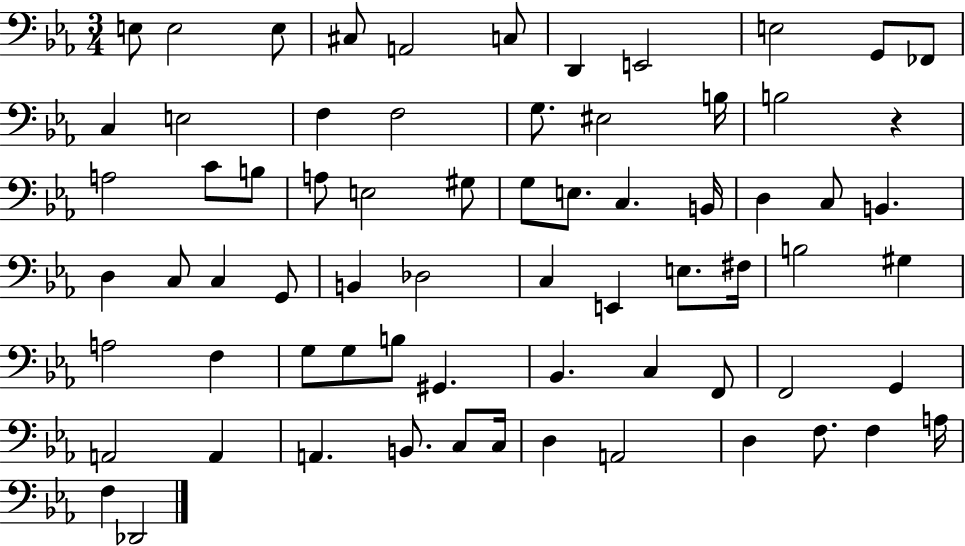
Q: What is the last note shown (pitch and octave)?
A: Db2